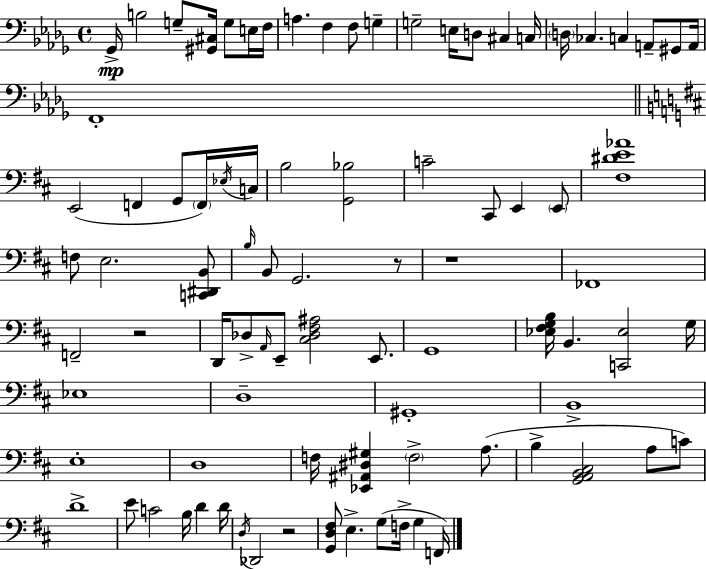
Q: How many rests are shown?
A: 4